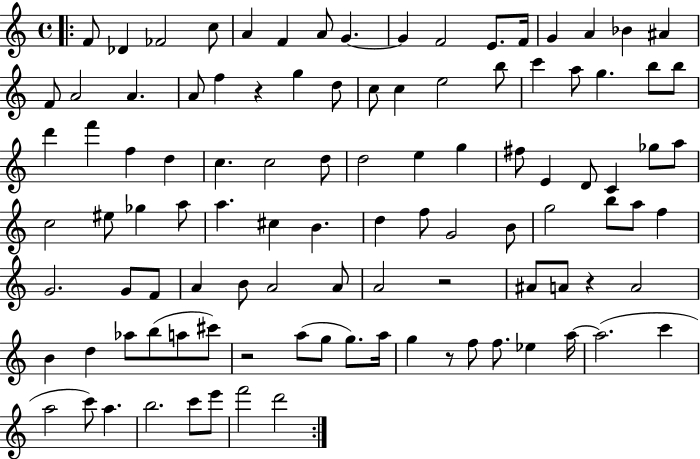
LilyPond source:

{
  \clef treble
  \time 4/4
  \defaultTimeSignature
  \key c \major
  \repeat volta 2 { \bar ".|:" f'8 des'4 fes'2 c''8 | a'4 f'4 a'8 g'4.~ | g'4 f'2 e'8. f'16 | g'4 a'4 bes'4 ais'4 | \break f'8 a'2 a'4. | a'8 f''4 r4 g''4 d''8 | c''8 c''4 e''2 b''8 | c'''4 a''8 g''4. b''8 b''8 | \break d'''4 f'''4 f''4 d''4 | c''4. c''2 d''8 | d''2 e''4 g''4 | fis''8 e'4 d'8 c'4 ges''8 a''8 | \break c''2 eis''8 ges''4 a''8 | a''4. cis''4 b'4. | d''4 f''8 g'2 b'8 | g''2 b''8 a''8 f''4 | \break g'2. g'8 f'8 | a'4 b'8 a'2 a'8 | a'2 r2 | ais'8 a'8 r4 a'2 | \break b'4 d''4 aes''8 b''8( a''8 cis'''8) | r2 a''8( g''8 g''8.) a''16 | g''4 r8 f''8 f''8. ees''4 a''16~ | a''2.( c'''4 | \break a''2 c'''8) a''4. | b''2. c'''8 e'''8 | f'''2 d'''2 | }
}